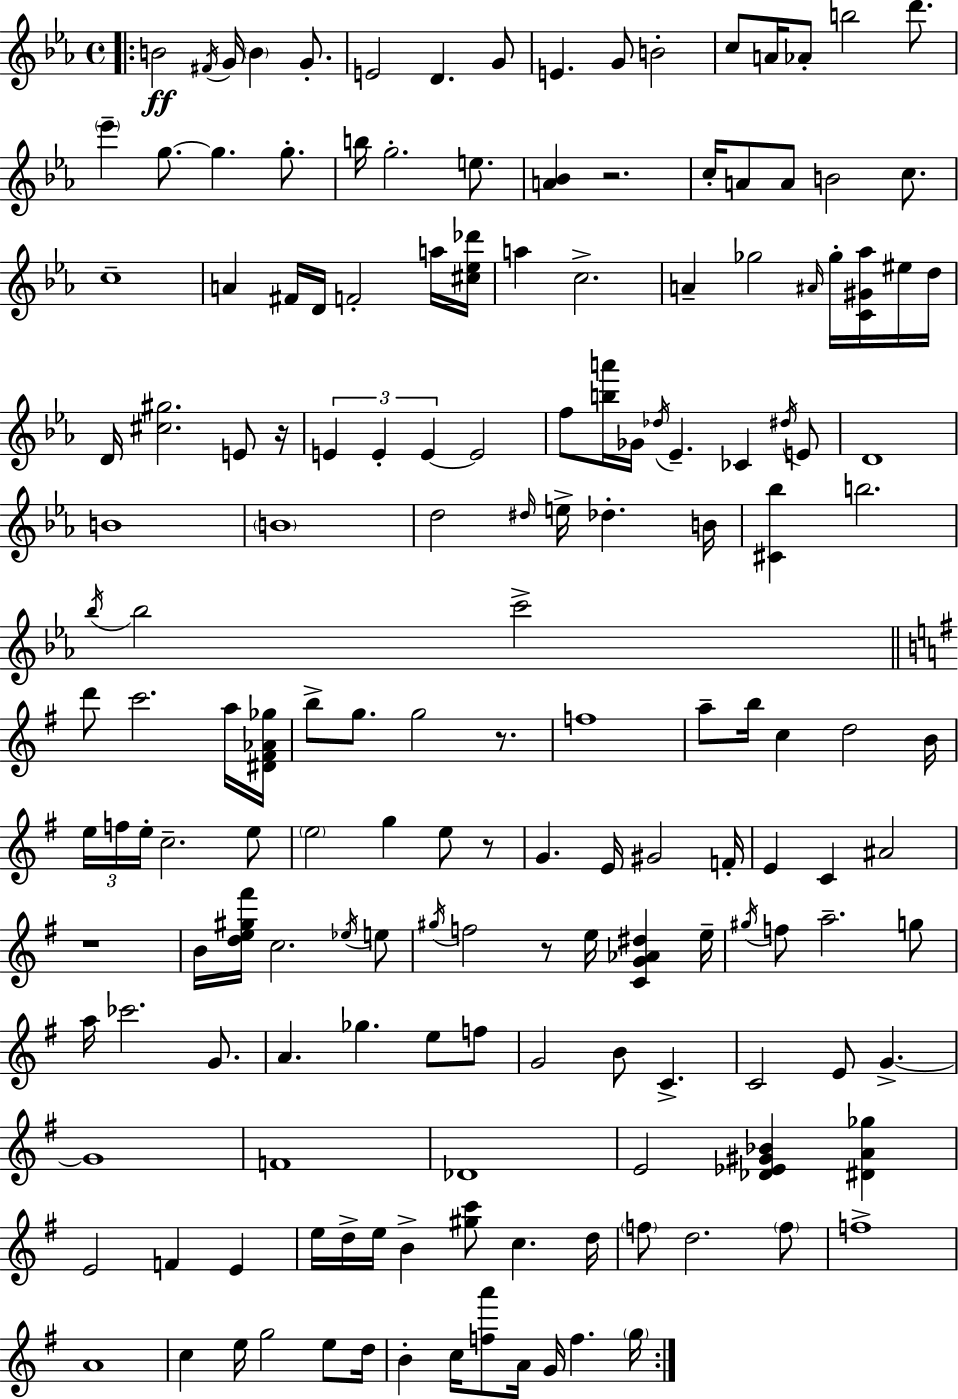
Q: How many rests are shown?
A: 6